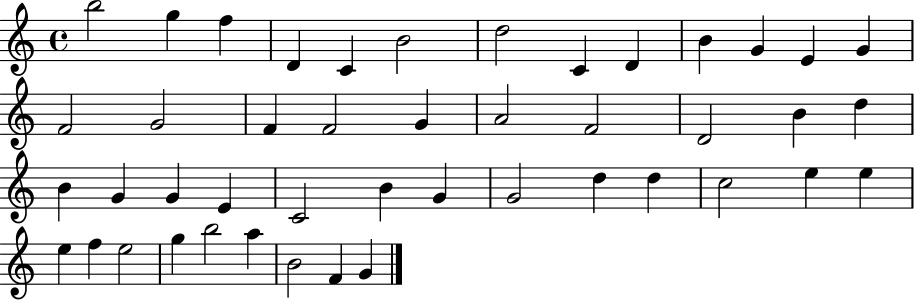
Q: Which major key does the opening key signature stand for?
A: C major